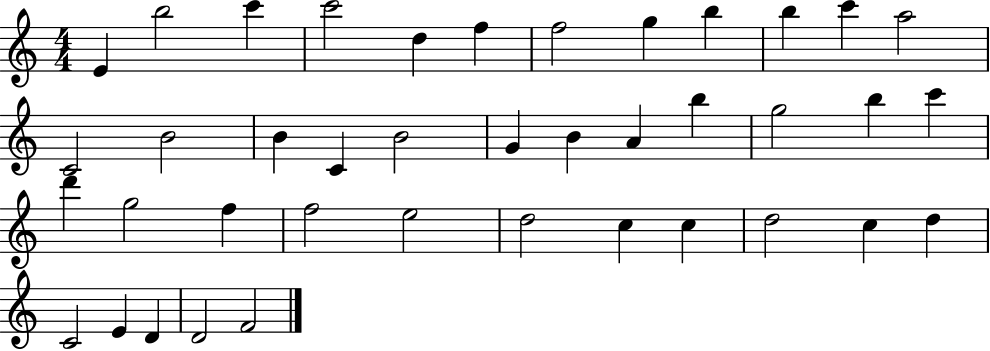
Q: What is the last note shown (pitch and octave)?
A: F4